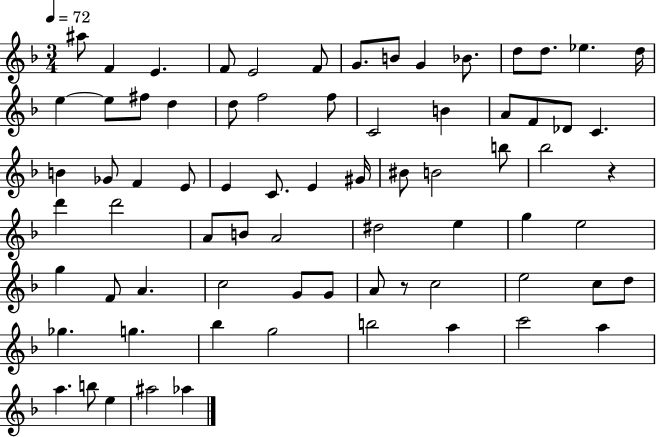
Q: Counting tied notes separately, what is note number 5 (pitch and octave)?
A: E4